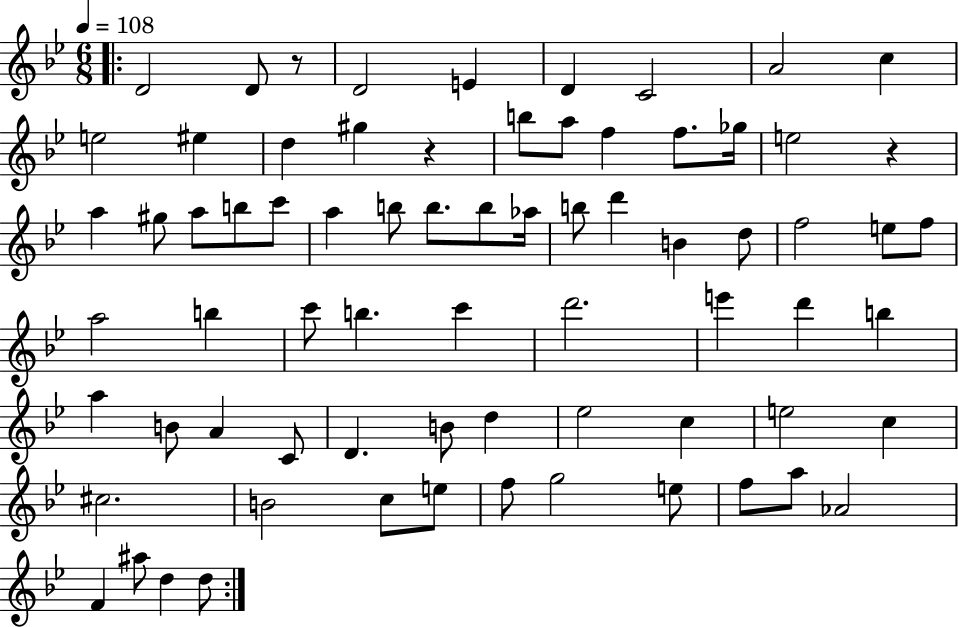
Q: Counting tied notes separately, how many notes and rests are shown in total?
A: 72